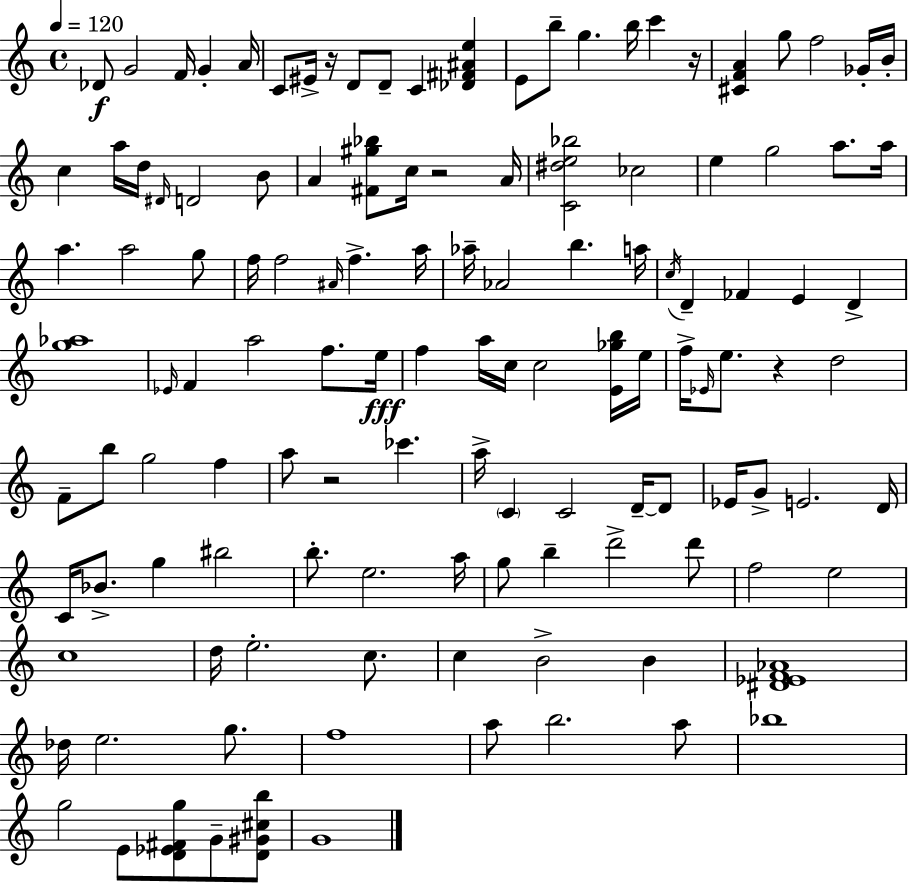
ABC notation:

X:1
T:
M:C
L:1/8
Q:1/4=120
K:Am
!f!_D G4 F/2 .G2 A/2 | C !accent!^E/2 z/2 D !tenuto!D C2 [_D^F^A=e]2 | E !tenuto!b g3 b/2 c'2 z/2 | [^CFA]2 g f4 ._G/2 .B/2 |
c2 a/2 d/2 {^D/2} =D4 B | A2 [^F^g_b] c/2 z4 A/2 | [C^de_b]4 _c4 | e2 g4 a3/2 a/2 |
a3 a4 g | f/2 f4 {^A/2} !accent!f3 =a/2 | !tenuto!_a/2 _A4 b3 =a/2 | {/c/2} !tenuto!D2 _F2 E2 !accent!D2 |
[g_a]8 | {_E/2} F2 a4 f3/2 !fff!=e/2 | f2 a/2 c/2 c4 [E_gb]/2 e/2 | !accent!f/2 {_E/2} =e3/2 z2 d4 |
!tenuto!F b g4 f2 | a z4 _c'3 | !accent!a/2 C2 C4 !tenuto!D/2- D | _E/2 !accent!G =E6 D/2 |
C/2 !accent!_B3/2 g2 ^b4 | .b3/2 e6 a/2 | g !tenuto!b2 !accent!d'4 d' | f4 e4 |
c8 | d/2 .e6 c3/2 | c2 !accent!B4 B2 | [^D_EF_A]8 |
_d/2 e6 g3/2 | f8 | a b6 a | _b8 |
g4 E [D_E^Fg] !tenuto!G [D^G^cb] | G8 |]